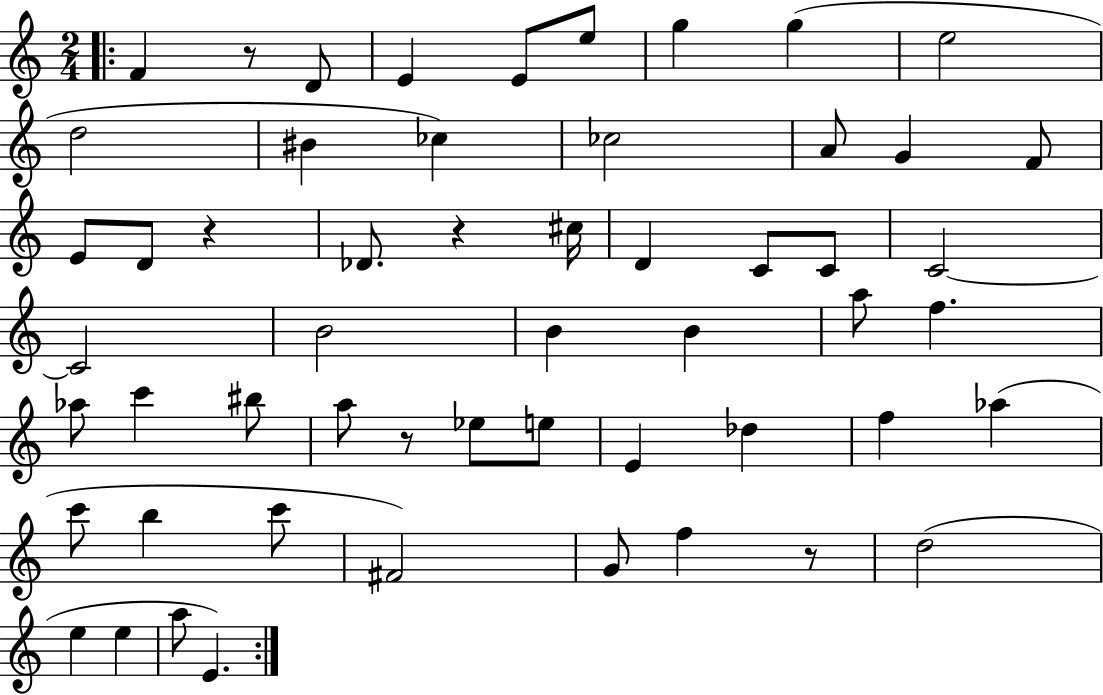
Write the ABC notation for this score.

X:1
T:
M:2/4
L:1/8
K:C
|: F2 z D | E2 E e | g2 (g2 | e4 |
d4 | ^B2 _c2) | _c4 | A G2 F |
E D z2 | _D3/2 z2 ^c/2 | D2 C C | C4- |
C4 | B4 | B2 B2 | a f3 |
_a c'2 ^b | a z _e =e | E2 _d2 | f2 (_a2 |
c' b2 c' | ^F4) | G f2 z | (d4 |
e2 e2 | a E3) :|